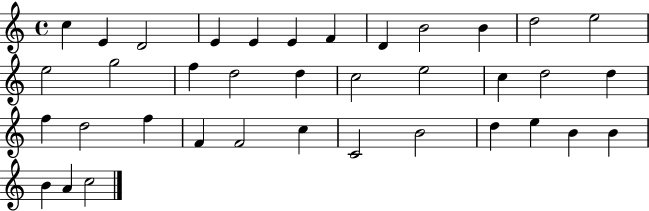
C5/q E4/q D4/h E4/q E4/q E4/q F4/q D4/q B4/h B4/q D5/h E5/h E5/h G5/h F5/q D5/h D5/q C5/h E5/h C5/q D5/h D5/q F5/q D5/h F5/q F4/q F4/h C5/q C4/h B4/h D5/q E5/q B4/q B4/q B4/q A4/q C5/h